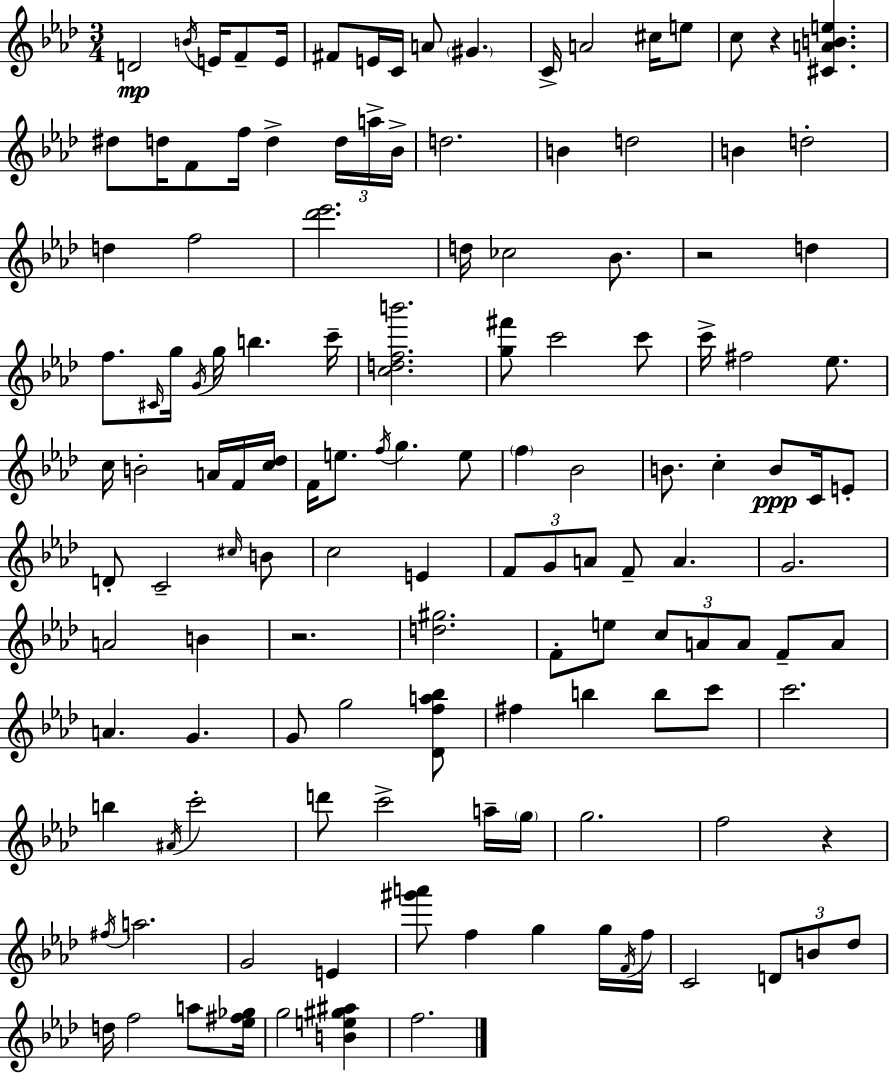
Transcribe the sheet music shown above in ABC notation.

X:1
T:
M:3/4
L:1/8
K:Fm
!mp!=D4 {/=B/2} =E/2 !tenuto!F =E/2 | ^F =E/2 C/2 =A ^G3 | !accent!C/2 =A4 ^c/2 =e | c z2 [^C=A=B=e]3 |
^d =d/2 F f/2 !accent!=d2 (3=d/2 !accent!=a/2 !accent!B/2 | =d6 | =B2 =d4 | =B2 .=d4 |
=d2 f4 | [d'e']6 | =d/2 _c4 B3/2 | z4 =d2 |
f3/2 {^C/2} g/2 {/G/2} g/2 =b3 !tenuto!=c'/2 | [c=df=b']6 | [g^f'] c'4 c' | !accent!c'/2 ^f4 e3/2 |
c/2 .=B4 =A/2 F/2 [cd]/2 | F/2 =e3/2 {/f/2} g3 =e | f2 B4 | =B3/2 .c2 !ppp!=B C/2 .=E |
.=D !tenuto!C4 {^c/2} =B | c4 =E2 | (3F G =A !tenuto!F =A3 | G6 |
=A4 =B2 | z6 | [=d^g]6 | .F =e (3c =A =A !tenuto!F =A |
=A3 G3 | G g4 [Df=ab] | ^f2 =b2 =b c' | c'6 |
=b2 {/^A/2} .c'4 | =d' !accent!c'4 !tenuto!=a/2 g/2 | g6 | f4 z2 |
{/^f/2} =a6 | G4 =E2 | [^g'=a'] f2 =g2 =g/2 {/F/2} f/2 | C4 (3=D =B _d |
=d/2 f4 =a [e^f_g]/2 | g4 [=B=e^g^a]2 | f6 |]